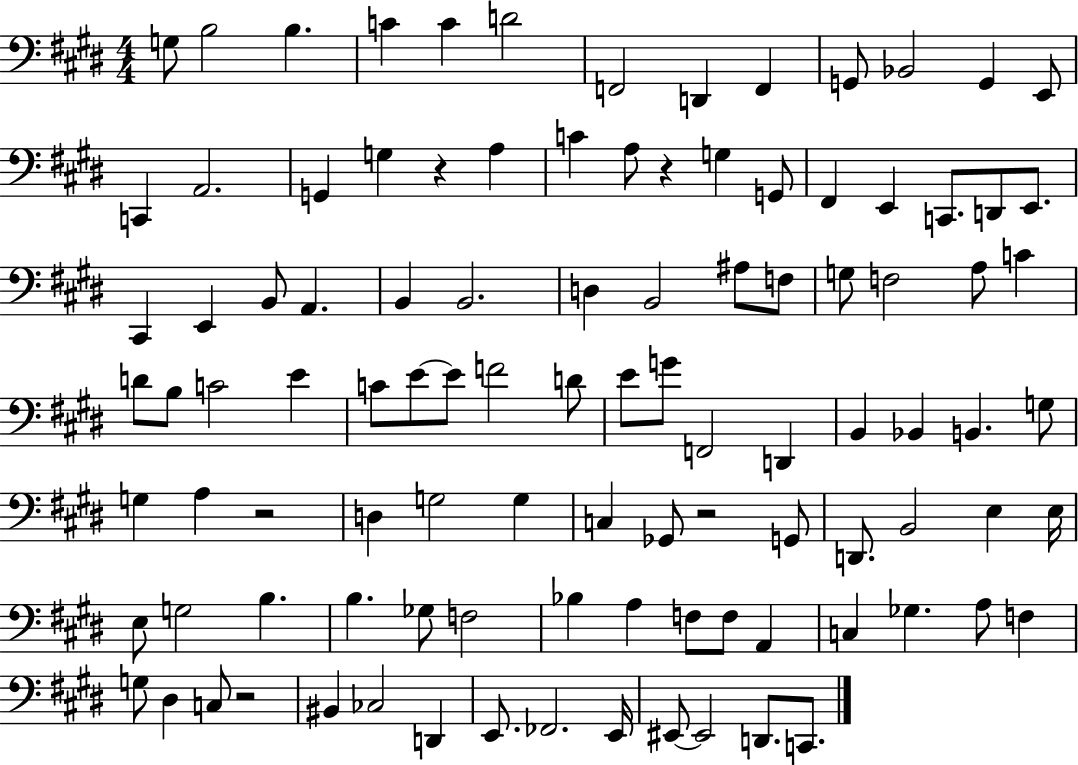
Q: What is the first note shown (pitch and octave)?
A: G3